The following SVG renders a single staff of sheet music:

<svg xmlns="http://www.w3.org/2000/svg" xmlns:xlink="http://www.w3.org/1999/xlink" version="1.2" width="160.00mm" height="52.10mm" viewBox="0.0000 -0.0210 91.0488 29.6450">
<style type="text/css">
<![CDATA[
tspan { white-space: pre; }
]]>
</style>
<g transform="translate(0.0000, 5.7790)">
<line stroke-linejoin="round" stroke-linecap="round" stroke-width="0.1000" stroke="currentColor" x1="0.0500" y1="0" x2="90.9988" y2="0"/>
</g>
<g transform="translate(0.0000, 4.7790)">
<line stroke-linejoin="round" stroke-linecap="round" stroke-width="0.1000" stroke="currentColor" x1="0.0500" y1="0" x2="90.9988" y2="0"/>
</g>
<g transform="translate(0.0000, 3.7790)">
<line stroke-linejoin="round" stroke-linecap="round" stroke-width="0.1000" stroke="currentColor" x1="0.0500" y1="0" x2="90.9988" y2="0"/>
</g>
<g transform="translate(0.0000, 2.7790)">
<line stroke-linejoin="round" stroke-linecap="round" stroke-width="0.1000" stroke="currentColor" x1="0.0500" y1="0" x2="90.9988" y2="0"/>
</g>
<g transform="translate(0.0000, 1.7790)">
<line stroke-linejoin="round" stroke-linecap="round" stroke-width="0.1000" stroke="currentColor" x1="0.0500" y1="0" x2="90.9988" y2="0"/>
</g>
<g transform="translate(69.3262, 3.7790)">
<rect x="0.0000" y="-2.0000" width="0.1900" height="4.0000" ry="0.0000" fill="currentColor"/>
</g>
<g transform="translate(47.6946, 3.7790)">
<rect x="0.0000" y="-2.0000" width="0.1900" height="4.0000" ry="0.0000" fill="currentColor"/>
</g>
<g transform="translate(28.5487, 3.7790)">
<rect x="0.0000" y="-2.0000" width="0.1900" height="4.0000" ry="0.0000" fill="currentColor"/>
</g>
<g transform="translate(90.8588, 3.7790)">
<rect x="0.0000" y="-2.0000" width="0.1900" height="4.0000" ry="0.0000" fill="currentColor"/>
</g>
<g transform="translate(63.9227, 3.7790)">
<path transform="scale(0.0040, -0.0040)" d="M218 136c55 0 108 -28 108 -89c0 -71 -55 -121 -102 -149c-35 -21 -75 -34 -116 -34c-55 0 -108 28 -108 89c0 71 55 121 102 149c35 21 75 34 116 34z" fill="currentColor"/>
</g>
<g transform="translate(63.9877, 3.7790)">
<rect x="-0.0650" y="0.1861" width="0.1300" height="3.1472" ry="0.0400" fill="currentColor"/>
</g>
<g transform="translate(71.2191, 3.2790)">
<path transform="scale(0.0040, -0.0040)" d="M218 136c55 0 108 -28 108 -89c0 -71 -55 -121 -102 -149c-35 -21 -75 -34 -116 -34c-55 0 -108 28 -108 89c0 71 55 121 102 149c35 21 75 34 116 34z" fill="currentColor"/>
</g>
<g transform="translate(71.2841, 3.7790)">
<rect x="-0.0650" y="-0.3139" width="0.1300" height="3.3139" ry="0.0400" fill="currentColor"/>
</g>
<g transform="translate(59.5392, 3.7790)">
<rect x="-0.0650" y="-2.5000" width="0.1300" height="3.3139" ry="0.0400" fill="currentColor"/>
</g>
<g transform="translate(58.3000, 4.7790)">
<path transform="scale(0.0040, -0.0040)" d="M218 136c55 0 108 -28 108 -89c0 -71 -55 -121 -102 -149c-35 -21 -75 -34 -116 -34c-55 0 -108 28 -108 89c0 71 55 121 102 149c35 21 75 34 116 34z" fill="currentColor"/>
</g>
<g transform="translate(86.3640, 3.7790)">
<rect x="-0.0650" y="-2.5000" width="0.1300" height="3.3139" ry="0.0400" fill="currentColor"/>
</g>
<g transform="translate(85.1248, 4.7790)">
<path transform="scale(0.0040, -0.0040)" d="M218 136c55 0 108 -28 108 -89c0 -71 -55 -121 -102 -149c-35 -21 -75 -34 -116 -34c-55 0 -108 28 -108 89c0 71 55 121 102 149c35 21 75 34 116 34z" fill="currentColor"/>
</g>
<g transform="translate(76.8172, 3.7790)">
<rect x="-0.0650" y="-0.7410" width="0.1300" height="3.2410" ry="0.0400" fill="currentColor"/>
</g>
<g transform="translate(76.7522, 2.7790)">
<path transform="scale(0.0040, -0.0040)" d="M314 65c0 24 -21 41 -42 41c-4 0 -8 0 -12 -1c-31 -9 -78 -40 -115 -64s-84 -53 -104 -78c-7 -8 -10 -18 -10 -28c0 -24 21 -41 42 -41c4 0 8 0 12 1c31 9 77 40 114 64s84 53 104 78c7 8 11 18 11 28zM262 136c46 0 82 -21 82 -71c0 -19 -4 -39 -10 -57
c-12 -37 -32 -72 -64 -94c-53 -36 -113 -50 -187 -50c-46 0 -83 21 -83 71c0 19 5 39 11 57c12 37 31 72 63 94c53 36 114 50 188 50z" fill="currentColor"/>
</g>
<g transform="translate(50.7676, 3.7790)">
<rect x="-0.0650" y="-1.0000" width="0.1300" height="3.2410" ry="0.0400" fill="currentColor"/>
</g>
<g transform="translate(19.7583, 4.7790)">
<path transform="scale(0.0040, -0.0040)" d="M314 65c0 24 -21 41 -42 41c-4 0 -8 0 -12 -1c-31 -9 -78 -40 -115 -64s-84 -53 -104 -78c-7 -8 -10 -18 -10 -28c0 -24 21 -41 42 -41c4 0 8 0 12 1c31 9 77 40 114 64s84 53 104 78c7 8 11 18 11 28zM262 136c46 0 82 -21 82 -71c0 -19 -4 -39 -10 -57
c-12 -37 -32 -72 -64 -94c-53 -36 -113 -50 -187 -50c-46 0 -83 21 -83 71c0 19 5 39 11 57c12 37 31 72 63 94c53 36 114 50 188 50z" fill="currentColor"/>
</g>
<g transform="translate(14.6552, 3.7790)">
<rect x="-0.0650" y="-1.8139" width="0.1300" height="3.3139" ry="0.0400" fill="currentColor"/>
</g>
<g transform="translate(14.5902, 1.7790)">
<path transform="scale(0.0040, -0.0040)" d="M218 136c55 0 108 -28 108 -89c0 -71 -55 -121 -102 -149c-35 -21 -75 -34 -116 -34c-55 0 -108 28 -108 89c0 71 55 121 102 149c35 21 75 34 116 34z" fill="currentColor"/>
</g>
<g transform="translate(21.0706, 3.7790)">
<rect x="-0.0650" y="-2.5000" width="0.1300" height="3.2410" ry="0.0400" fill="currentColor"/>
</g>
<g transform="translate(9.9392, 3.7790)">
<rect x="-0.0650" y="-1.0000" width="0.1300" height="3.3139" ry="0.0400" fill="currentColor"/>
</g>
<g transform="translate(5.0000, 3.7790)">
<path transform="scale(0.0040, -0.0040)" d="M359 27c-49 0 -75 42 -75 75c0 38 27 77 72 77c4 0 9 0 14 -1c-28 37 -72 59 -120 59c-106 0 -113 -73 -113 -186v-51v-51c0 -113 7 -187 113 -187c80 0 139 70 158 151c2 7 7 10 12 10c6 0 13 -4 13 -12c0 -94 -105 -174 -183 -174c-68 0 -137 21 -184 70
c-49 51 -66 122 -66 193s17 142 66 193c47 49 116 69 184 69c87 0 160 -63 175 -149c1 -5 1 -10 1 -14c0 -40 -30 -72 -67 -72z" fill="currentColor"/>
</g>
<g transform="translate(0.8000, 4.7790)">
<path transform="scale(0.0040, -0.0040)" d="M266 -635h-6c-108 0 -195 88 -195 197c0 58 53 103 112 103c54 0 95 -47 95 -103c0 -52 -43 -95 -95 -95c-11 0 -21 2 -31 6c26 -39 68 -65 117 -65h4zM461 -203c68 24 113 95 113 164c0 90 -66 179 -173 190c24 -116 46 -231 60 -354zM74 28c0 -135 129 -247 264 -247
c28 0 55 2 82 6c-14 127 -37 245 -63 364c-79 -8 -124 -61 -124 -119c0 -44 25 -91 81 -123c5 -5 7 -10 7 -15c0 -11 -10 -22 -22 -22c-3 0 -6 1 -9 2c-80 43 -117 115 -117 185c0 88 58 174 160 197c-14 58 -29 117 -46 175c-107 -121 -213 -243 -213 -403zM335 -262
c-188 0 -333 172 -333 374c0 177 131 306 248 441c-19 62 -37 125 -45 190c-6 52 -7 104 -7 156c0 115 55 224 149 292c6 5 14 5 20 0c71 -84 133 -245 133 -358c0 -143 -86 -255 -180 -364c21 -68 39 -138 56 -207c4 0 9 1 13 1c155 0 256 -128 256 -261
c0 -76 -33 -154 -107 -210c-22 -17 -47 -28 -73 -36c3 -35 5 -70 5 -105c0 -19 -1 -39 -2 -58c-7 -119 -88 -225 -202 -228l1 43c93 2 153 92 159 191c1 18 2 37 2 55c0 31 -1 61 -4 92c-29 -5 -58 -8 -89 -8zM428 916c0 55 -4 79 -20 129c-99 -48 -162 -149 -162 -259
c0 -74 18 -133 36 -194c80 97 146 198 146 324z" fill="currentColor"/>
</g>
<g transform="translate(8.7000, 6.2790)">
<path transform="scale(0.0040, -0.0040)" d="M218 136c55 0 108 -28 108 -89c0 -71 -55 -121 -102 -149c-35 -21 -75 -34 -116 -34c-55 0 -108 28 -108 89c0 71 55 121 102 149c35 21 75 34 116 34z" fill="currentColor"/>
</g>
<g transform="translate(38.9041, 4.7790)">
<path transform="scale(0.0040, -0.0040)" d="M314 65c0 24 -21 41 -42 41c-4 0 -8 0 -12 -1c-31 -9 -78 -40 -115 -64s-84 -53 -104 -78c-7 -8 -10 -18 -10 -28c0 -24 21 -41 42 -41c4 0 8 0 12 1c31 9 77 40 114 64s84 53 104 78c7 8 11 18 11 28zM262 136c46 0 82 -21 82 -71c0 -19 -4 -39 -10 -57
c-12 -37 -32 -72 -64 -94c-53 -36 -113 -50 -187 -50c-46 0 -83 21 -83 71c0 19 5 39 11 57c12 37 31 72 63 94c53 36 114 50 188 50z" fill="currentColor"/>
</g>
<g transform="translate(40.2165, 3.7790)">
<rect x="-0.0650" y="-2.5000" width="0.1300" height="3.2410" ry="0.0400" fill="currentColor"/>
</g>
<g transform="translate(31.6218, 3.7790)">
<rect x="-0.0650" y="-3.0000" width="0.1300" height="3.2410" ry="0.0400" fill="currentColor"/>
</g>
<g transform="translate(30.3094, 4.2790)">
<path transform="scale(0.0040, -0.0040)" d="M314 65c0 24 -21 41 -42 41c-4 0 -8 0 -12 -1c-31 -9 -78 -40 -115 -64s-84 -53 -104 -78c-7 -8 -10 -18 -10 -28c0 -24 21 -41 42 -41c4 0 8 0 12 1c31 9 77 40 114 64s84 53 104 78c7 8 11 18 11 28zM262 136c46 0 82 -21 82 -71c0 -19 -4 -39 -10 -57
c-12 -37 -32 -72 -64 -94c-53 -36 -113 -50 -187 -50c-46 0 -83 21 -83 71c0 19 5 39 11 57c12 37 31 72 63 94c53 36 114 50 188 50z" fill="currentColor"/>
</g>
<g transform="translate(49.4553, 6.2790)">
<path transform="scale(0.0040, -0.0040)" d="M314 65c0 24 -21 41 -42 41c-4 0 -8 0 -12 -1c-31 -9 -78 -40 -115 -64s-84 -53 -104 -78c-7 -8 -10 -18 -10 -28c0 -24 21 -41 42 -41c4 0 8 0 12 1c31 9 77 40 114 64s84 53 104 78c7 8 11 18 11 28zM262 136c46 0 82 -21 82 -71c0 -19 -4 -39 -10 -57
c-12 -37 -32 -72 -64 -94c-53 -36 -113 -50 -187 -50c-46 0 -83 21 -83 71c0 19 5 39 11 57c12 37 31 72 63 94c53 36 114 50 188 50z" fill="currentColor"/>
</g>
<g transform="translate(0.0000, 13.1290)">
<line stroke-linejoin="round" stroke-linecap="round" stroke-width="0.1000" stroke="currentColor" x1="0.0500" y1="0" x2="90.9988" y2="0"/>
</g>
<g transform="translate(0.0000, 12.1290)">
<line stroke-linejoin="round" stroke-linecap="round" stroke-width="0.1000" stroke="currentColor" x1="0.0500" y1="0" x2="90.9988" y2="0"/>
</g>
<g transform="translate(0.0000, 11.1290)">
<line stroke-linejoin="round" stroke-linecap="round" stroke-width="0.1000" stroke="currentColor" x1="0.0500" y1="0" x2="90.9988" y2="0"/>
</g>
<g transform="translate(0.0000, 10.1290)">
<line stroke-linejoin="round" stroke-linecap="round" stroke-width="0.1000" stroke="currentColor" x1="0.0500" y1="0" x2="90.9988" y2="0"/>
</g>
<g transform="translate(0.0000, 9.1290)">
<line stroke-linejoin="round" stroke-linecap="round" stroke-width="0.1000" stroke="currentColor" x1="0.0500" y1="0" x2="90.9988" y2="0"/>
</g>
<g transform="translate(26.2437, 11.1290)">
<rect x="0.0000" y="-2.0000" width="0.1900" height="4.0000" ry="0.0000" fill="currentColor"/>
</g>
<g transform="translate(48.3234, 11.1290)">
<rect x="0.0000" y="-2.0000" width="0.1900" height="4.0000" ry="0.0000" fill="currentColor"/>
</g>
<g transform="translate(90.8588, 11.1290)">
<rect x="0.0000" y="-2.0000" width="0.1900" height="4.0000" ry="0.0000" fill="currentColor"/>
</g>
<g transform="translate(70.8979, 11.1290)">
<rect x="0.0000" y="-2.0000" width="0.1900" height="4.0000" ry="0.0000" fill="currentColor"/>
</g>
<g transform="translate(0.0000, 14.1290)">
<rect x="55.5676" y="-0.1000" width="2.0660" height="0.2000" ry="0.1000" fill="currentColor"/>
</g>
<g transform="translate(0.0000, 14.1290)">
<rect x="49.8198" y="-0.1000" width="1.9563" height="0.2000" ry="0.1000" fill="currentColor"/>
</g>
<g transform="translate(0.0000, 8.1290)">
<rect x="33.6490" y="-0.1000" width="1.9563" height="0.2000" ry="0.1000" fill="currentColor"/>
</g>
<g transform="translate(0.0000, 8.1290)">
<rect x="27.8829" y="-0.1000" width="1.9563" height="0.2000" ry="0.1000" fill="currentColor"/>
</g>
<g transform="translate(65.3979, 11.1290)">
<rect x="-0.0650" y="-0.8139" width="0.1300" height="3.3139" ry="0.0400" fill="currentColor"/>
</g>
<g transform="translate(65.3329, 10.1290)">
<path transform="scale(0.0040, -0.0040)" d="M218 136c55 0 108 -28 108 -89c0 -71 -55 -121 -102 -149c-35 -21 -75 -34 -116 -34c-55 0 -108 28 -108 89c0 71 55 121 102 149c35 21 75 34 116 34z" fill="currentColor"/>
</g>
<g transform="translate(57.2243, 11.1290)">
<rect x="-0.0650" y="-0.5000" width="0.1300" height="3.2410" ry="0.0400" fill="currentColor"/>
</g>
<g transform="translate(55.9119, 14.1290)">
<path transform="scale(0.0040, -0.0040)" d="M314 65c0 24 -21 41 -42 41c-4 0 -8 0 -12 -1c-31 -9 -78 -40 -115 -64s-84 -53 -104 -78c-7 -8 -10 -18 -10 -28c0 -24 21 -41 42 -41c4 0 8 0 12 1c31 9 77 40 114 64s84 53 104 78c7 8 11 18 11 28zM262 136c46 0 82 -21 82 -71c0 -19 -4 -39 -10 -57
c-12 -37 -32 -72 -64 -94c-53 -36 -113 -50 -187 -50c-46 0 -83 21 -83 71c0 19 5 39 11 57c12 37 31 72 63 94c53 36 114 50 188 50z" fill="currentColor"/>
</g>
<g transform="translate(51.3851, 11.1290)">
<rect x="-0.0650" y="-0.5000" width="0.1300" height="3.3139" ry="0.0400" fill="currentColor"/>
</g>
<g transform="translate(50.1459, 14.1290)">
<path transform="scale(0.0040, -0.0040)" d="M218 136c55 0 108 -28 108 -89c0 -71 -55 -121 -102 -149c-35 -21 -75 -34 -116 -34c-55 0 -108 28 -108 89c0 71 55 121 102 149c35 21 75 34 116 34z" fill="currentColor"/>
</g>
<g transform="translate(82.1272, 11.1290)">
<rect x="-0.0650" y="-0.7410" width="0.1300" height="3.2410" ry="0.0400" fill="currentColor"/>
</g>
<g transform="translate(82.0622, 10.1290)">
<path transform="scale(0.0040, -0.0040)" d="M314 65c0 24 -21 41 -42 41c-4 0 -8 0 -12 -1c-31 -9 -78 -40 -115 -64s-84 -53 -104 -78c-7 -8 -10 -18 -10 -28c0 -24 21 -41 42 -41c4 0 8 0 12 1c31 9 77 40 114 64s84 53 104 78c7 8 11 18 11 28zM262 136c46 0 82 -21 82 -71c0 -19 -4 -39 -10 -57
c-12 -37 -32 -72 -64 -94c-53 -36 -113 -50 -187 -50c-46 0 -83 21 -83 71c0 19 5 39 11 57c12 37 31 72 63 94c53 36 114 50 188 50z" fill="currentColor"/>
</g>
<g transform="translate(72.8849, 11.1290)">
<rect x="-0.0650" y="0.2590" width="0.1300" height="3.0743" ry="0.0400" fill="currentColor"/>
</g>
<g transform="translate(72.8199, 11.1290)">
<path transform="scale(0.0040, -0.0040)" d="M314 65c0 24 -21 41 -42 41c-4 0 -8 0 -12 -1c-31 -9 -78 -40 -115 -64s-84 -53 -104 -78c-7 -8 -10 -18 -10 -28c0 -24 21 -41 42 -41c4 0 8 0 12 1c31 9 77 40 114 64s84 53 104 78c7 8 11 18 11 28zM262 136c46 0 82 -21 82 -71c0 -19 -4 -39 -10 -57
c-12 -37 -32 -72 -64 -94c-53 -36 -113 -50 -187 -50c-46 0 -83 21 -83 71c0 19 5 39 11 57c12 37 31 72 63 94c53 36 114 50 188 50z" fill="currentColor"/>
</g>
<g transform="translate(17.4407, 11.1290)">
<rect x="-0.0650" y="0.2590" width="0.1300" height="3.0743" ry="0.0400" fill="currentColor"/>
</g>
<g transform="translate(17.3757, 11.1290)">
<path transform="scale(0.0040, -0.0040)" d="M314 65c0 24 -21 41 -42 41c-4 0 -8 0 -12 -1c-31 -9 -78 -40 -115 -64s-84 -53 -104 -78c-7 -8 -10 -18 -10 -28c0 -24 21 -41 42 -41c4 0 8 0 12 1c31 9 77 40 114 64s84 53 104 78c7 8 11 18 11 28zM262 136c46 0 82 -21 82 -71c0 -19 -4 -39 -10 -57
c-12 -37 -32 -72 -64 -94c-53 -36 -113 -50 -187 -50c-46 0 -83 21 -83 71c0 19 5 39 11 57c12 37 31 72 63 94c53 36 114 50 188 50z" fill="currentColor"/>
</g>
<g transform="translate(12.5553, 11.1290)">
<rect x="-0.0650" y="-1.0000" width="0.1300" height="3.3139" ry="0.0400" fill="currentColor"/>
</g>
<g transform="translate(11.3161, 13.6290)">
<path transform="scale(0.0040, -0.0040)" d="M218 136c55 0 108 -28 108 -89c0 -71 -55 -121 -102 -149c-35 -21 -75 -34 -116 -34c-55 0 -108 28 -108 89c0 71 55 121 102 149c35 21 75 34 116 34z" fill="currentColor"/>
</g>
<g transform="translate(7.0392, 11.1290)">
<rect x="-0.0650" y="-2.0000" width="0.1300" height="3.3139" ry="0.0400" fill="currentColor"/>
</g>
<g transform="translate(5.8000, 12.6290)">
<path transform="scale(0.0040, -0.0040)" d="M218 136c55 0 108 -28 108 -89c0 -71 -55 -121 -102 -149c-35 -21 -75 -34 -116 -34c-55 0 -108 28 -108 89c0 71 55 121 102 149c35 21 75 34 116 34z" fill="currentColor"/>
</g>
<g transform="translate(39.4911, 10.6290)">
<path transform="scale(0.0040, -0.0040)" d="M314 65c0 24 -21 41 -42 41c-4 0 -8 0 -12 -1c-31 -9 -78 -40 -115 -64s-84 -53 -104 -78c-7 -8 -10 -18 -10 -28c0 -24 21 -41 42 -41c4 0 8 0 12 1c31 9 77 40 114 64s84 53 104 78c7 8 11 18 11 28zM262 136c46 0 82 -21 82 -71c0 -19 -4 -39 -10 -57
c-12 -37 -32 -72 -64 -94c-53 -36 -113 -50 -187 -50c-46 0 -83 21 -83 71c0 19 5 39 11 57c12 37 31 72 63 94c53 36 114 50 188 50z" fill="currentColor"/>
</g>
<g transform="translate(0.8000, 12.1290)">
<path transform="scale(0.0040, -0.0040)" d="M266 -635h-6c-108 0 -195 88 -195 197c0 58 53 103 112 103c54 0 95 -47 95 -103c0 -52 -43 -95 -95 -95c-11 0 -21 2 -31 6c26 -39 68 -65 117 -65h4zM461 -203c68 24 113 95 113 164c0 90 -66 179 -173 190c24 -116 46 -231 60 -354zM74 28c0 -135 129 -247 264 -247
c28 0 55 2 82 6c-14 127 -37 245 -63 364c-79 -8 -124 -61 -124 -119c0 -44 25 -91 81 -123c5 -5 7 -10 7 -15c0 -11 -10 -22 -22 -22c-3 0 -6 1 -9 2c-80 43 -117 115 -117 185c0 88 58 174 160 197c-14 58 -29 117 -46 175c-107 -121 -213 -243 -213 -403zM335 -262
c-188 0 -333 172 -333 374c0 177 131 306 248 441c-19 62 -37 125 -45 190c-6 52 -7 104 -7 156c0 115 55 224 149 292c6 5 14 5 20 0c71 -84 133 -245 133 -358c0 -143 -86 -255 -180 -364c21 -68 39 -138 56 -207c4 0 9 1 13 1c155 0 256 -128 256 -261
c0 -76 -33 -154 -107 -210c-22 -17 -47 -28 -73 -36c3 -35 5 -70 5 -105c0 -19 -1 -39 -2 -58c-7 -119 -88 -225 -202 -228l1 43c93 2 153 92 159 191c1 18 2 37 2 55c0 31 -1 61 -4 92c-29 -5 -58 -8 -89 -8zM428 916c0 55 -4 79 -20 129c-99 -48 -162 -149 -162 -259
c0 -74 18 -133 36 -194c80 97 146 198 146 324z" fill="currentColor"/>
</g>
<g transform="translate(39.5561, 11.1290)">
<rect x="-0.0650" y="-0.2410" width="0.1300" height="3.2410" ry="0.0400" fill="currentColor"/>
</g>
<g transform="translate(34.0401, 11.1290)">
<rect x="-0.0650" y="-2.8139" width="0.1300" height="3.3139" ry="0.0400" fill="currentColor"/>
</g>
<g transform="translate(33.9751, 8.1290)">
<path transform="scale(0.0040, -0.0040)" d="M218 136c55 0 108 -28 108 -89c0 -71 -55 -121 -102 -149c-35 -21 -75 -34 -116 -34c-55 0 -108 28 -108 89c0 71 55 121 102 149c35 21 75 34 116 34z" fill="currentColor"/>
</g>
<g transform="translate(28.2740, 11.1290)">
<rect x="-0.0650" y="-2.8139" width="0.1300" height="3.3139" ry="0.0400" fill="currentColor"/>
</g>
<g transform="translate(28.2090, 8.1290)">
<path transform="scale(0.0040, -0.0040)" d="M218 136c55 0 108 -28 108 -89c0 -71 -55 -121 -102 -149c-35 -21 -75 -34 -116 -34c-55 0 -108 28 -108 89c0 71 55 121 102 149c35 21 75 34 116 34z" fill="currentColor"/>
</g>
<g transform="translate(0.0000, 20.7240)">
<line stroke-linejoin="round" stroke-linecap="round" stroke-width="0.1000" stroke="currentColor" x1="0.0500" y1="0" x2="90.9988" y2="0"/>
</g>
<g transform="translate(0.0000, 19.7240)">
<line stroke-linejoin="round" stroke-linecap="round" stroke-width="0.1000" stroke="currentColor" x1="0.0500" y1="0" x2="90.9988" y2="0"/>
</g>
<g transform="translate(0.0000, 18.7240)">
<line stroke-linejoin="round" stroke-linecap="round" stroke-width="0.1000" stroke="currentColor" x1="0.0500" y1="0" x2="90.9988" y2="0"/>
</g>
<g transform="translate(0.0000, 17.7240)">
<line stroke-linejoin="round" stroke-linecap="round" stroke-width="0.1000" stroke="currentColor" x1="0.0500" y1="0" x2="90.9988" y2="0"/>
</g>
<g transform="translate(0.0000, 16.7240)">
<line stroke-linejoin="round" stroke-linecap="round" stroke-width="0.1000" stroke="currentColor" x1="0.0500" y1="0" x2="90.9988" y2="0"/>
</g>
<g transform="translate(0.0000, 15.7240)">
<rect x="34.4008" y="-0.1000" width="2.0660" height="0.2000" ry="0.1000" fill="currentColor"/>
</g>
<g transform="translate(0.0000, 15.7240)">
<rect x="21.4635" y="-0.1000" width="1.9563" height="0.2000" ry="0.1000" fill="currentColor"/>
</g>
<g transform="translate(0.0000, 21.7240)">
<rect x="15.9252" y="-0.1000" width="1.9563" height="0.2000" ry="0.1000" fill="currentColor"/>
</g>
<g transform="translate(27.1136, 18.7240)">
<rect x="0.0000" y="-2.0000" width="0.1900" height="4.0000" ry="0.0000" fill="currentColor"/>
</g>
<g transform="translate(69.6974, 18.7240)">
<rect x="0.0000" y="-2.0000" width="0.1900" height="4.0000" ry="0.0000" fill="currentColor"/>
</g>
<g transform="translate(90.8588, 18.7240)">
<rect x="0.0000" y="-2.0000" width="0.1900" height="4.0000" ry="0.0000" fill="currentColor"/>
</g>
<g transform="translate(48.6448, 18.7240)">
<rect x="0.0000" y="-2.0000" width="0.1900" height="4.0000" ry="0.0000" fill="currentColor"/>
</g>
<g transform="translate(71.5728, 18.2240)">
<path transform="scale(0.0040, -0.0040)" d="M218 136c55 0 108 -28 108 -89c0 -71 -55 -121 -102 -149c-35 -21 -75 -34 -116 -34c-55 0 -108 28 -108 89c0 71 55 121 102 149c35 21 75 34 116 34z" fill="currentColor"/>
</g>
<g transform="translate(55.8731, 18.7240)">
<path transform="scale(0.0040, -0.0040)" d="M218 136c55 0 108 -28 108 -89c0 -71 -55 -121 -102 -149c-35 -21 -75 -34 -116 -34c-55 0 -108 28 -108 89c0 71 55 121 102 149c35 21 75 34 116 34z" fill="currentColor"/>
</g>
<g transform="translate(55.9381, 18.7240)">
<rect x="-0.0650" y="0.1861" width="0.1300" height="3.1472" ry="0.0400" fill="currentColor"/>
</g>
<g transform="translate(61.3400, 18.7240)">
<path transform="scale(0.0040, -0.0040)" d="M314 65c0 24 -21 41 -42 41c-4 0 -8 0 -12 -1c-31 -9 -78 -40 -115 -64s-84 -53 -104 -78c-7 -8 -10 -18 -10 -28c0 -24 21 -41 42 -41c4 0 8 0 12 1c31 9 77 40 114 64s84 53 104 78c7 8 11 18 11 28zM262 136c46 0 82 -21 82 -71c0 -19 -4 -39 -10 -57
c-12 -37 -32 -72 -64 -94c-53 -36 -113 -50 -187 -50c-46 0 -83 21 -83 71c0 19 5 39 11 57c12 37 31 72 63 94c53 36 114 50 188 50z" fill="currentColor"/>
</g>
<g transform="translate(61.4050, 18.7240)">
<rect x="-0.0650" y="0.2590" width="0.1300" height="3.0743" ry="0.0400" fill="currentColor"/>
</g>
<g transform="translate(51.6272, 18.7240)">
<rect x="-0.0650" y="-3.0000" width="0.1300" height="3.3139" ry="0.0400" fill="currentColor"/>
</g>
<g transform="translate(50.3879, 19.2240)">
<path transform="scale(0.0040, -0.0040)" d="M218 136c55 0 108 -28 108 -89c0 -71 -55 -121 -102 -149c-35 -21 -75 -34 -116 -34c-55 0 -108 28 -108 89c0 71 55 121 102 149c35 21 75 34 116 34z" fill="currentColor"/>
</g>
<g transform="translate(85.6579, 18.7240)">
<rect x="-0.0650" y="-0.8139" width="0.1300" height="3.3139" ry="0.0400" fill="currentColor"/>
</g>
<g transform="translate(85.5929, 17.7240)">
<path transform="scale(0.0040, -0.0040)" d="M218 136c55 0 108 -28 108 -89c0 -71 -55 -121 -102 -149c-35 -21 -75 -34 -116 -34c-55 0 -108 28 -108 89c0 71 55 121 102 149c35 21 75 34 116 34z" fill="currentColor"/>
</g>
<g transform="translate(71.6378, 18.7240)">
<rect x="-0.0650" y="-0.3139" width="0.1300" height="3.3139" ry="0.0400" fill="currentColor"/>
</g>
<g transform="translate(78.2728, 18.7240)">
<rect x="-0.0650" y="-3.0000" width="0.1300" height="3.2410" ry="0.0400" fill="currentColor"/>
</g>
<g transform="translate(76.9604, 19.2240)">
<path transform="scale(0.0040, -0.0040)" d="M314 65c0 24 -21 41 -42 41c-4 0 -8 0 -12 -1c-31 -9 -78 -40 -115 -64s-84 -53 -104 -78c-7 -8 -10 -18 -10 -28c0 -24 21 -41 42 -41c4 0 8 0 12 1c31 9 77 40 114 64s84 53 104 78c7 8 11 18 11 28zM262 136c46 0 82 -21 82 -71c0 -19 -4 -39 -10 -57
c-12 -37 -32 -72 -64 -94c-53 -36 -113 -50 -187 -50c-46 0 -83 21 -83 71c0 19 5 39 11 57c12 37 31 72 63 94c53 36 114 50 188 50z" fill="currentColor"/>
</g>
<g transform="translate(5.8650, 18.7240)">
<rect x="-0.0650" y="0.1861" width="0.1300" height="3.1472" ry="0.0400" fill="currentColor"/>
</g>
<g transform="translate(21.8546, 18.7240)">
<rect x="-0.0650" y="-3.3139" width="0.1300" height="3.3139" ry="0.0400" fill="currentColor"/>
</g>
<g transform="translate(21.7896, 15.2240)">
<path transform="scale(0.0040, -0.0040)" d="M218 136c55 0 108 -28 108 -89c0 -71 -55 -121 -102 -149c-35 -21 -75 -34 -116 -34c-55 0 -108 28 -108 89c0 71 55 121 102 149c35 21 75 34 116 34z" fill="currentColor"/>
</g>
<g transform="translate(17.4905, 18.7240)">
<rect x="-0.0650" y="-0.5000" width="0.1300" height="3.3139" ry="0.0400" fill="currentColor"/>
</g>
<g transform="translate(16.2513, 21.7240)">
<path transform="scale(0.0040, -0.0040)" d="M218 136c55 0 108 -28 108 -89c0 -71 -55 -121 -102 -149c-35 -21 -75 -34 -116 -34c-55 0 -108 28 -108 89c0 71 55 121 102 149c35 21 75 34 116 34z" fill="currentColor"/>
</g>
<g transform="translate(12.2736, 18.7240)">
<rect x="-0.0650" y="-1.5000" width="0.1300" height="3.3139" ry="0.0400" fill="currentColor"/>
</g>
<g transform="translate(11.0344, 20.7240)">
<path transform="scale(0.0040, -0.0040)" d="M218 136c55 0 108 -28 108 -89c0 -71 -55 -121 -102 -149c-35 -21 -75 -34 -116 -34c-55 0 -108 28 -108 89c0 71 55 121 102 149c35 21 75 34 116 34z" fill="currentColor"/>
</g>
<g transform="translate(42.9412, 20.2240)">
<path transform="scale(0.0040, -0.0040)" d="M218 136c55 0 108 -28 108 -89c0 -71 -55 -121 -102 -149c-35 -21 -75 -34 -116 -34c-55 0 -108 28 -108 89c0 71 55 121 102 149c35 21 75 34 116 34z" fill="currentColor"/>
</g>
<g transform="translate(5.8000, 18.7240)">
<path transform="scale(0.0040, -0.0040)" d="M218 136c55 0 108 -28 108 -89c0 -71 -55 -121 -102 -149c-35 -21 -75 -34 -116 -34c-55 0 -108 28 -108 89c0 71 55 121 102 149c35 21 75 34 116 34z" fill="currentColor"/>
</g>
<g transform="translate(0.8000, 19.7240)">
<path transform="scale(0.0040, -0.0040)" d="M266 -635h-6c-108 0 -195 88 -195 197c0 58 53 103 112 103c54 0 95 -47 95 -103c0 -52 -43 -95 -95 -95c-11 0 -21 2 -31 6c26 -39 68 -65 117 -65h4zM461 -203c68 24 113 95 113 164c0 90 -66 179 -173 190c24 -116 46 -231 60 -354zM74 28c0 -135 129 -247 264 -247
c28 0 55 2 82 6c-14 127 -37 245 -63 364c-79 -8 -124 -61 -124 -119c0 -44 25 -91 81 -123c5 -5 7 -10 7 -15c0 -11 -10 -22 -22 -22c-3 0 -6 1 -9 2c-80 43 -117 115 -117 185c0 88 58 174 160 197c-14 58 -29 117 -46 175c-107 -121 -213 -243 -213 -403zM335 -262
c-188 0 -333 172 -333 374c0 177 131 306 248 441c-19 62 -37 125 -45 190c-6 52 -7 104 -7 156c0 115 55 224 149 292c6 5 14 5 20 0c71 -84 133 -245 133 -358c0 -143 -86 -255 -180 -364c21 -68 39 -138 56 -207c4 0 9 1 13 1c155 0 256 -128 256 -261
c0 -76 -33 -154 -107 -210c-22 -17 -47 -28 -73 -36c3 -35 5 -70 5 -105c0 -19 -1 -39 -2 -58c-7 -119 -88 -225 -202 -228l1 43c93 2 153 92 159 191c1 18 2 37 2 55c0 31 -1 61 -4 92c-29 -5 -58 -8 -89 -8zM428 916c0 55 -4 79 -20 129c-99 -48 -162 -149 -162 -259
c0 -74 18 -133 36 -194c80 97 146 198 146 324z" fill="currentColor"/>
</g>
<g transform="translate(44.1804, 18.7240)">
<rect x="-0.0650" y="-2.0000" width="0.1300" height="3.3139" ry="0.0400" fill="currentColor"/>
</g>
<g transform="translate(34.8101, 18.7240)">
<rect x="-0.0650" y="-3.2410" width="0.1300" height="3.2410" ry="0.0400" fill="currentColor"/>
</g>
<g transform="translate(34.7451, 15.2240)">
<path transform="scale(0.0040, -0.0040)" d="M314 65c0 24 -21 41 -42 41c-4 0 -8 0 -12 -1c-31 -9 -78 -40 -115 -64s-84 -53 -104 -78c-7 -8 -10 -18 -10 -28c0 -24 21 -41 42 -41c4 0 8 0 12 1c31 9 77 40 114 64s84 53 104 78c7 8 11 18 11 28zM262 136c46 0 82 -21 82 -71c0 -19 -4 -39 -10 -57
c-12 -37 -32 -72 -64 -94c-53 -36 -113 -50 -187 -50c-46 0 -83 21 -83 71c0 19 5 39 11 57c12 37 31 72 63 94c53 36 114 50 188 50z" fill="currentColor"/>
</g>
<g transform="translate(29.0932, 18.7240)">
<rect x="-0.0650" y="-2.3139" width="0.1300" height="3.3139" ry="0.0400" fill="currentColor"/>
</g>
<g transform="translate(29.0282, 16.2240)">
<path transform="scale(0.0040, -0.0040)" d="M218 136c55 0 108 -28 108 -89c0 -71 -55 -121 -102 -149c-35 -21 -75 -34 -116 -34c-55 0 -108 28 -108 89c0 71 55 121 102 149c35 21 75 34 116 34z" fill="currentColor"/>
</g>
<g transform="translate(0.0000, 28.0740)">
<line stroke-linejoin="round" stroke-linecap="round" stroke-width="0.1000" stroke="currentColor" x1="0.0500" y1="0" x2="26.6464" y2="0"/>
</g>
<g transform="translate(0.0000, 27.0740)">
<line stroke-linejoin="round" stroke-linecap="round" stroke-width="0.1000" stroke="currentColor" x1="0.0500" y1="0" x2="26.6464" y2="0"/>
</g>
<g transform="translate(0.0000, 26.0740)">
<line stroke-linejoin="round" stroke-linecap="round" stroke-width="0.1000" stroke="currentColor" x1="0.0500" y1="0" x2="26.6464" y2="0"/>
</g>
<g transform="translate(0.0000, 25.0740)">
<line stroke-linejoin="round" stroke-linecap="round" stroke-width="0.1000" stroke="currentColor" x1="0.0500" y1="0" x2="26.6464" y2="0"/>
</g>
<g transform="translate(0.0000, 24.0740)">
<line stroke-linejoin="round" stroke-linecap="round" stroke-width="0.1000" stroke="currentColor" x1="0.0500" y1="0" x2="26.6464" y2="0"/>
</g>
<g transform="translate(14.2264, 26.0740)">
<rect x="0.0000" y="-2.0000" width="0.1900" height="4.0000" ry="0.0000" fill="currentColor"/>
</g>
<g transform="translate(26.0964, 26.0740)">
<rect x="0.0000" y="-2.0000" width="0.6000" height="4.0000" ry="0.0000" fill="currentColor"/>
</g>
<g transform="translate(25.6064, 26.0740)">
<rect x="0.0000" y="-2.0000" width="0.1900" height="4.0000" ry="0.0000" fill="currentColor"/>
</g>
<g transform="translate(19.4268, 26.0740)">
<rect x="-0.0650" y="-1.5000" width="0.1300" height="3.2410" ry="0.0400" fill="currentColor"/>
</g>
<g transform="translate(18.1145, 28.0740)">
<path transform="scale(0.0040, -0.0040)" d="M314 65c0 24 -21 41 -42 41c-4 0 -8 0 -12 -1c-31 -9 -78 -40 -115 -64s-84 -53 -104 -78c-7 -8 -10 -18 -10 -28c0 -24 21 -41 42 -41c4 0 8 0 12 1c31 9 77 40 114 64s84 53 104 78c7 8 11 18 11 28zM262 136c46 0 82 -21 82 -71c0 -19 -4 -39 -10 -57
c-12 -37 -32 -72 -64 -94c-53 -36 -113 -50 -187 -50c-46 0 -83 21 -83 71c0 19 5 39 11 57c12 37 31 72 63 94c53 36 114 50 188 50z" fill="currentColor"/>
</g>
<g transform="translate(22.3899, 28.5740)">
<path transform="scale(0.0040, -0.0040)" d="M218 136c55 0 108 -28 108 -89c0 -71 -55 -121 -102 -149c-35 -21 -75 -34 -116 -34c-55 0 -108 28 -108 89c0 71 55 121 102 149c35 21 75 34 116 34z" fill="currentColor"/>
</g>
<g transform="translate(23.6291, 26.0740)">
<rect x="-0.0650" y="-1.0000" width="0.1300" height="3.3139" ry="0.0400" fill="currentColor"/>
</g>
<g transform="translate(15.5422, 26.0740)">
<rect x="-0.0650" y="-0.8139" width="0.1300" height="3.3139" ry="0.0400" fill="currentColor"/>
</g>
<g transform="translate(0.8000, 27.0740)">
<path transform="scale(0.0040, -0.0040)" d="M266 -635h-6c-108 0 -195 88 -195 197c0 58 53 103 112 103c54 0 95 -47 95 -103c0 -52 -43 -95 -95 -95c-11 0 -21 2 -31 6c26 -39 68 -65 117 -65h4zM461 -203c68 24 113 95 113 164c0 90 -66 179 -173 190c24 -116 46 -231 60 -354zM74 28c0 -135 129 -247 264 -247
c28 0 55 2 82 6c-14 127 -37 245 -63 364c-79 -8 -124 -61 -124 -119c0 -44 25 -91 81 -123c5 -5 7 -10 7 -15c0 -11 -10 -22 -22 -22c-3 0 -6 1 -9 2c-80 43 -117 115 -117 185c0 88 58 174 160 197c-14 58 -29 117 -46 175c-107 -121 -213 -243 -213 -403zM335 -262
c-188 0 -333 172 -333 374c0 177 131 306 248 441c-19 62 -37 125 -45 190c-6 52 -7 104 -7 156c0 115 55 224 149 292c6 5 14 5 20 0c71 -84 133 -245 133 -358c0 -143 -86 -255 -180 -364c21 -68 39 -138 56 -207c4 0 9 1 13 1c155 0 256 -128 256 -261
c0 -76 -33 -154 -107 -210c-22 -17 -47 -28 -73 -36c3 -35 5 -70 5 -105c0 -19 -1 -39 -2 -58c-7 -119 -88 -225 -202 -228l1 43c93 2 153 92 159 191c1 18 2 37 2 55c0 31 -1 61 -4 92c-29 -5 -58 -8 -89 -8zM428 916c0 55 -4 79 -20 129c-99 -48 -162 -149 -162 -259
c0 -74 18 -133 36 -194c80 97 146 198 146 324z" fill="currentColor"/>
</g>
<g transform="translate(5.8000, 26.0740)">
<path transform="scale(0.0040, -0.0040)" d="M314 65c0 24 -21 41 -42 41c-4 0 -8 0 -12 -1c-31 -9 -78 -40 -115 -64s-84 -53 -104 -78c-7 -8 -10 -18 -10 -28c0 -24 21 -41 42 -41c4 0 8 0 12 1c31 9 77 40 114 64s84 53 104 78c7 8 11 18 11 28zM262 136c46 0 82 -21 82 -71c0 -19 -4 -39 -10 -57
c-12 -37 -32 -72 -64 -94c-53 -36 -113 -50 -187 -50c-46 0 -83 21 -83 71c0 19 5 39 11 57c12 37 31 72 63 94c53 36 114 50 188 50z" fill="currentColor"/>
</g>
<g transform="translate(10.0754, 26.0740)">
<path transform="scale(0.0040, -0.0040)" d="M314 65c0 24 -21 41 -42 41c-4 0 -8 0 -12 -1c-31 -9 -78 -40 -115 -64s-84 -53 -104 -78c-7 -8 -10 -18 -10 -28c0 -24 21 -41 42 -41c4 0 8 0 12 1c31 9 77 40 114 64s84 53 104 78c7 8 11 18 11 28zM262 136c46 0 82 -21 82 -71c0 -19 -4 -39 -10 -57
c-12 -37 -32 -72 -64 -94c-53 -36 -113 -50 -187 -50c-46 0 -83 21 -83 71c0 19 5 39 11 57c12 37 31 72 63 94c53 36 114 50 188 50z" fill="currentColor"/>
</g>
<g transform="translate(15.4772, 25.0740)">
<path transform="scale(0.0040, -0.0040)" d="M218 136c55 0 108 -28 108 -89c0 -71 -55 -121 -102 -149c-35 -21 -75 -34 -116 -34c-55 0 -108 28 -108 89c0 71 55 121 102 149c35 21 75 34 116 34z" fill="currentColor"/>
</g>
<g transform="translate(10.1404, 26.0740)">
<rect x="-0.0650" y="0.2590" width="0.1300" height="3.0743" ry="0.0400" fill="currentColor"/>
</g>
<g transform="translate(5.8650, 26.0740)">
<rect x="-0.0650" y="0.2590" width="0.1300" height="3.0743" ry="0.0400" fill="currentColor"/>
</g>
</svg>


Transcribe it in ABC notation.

X:1
T:
M:C
L:1/8
K:C
D2 f2 G4 | A4 G4 | D4 G2 B2 | c2 d4 G2 |
F2 D2 B4 | a2 a2 c4 | C2 C4 d2 | B4 d4 |
B2 E2 C2 b2 | g2 b4 F2 | A2 B2 B4 | c2 A4 d2 |
B4 B4 | d2 E4 D2 |]